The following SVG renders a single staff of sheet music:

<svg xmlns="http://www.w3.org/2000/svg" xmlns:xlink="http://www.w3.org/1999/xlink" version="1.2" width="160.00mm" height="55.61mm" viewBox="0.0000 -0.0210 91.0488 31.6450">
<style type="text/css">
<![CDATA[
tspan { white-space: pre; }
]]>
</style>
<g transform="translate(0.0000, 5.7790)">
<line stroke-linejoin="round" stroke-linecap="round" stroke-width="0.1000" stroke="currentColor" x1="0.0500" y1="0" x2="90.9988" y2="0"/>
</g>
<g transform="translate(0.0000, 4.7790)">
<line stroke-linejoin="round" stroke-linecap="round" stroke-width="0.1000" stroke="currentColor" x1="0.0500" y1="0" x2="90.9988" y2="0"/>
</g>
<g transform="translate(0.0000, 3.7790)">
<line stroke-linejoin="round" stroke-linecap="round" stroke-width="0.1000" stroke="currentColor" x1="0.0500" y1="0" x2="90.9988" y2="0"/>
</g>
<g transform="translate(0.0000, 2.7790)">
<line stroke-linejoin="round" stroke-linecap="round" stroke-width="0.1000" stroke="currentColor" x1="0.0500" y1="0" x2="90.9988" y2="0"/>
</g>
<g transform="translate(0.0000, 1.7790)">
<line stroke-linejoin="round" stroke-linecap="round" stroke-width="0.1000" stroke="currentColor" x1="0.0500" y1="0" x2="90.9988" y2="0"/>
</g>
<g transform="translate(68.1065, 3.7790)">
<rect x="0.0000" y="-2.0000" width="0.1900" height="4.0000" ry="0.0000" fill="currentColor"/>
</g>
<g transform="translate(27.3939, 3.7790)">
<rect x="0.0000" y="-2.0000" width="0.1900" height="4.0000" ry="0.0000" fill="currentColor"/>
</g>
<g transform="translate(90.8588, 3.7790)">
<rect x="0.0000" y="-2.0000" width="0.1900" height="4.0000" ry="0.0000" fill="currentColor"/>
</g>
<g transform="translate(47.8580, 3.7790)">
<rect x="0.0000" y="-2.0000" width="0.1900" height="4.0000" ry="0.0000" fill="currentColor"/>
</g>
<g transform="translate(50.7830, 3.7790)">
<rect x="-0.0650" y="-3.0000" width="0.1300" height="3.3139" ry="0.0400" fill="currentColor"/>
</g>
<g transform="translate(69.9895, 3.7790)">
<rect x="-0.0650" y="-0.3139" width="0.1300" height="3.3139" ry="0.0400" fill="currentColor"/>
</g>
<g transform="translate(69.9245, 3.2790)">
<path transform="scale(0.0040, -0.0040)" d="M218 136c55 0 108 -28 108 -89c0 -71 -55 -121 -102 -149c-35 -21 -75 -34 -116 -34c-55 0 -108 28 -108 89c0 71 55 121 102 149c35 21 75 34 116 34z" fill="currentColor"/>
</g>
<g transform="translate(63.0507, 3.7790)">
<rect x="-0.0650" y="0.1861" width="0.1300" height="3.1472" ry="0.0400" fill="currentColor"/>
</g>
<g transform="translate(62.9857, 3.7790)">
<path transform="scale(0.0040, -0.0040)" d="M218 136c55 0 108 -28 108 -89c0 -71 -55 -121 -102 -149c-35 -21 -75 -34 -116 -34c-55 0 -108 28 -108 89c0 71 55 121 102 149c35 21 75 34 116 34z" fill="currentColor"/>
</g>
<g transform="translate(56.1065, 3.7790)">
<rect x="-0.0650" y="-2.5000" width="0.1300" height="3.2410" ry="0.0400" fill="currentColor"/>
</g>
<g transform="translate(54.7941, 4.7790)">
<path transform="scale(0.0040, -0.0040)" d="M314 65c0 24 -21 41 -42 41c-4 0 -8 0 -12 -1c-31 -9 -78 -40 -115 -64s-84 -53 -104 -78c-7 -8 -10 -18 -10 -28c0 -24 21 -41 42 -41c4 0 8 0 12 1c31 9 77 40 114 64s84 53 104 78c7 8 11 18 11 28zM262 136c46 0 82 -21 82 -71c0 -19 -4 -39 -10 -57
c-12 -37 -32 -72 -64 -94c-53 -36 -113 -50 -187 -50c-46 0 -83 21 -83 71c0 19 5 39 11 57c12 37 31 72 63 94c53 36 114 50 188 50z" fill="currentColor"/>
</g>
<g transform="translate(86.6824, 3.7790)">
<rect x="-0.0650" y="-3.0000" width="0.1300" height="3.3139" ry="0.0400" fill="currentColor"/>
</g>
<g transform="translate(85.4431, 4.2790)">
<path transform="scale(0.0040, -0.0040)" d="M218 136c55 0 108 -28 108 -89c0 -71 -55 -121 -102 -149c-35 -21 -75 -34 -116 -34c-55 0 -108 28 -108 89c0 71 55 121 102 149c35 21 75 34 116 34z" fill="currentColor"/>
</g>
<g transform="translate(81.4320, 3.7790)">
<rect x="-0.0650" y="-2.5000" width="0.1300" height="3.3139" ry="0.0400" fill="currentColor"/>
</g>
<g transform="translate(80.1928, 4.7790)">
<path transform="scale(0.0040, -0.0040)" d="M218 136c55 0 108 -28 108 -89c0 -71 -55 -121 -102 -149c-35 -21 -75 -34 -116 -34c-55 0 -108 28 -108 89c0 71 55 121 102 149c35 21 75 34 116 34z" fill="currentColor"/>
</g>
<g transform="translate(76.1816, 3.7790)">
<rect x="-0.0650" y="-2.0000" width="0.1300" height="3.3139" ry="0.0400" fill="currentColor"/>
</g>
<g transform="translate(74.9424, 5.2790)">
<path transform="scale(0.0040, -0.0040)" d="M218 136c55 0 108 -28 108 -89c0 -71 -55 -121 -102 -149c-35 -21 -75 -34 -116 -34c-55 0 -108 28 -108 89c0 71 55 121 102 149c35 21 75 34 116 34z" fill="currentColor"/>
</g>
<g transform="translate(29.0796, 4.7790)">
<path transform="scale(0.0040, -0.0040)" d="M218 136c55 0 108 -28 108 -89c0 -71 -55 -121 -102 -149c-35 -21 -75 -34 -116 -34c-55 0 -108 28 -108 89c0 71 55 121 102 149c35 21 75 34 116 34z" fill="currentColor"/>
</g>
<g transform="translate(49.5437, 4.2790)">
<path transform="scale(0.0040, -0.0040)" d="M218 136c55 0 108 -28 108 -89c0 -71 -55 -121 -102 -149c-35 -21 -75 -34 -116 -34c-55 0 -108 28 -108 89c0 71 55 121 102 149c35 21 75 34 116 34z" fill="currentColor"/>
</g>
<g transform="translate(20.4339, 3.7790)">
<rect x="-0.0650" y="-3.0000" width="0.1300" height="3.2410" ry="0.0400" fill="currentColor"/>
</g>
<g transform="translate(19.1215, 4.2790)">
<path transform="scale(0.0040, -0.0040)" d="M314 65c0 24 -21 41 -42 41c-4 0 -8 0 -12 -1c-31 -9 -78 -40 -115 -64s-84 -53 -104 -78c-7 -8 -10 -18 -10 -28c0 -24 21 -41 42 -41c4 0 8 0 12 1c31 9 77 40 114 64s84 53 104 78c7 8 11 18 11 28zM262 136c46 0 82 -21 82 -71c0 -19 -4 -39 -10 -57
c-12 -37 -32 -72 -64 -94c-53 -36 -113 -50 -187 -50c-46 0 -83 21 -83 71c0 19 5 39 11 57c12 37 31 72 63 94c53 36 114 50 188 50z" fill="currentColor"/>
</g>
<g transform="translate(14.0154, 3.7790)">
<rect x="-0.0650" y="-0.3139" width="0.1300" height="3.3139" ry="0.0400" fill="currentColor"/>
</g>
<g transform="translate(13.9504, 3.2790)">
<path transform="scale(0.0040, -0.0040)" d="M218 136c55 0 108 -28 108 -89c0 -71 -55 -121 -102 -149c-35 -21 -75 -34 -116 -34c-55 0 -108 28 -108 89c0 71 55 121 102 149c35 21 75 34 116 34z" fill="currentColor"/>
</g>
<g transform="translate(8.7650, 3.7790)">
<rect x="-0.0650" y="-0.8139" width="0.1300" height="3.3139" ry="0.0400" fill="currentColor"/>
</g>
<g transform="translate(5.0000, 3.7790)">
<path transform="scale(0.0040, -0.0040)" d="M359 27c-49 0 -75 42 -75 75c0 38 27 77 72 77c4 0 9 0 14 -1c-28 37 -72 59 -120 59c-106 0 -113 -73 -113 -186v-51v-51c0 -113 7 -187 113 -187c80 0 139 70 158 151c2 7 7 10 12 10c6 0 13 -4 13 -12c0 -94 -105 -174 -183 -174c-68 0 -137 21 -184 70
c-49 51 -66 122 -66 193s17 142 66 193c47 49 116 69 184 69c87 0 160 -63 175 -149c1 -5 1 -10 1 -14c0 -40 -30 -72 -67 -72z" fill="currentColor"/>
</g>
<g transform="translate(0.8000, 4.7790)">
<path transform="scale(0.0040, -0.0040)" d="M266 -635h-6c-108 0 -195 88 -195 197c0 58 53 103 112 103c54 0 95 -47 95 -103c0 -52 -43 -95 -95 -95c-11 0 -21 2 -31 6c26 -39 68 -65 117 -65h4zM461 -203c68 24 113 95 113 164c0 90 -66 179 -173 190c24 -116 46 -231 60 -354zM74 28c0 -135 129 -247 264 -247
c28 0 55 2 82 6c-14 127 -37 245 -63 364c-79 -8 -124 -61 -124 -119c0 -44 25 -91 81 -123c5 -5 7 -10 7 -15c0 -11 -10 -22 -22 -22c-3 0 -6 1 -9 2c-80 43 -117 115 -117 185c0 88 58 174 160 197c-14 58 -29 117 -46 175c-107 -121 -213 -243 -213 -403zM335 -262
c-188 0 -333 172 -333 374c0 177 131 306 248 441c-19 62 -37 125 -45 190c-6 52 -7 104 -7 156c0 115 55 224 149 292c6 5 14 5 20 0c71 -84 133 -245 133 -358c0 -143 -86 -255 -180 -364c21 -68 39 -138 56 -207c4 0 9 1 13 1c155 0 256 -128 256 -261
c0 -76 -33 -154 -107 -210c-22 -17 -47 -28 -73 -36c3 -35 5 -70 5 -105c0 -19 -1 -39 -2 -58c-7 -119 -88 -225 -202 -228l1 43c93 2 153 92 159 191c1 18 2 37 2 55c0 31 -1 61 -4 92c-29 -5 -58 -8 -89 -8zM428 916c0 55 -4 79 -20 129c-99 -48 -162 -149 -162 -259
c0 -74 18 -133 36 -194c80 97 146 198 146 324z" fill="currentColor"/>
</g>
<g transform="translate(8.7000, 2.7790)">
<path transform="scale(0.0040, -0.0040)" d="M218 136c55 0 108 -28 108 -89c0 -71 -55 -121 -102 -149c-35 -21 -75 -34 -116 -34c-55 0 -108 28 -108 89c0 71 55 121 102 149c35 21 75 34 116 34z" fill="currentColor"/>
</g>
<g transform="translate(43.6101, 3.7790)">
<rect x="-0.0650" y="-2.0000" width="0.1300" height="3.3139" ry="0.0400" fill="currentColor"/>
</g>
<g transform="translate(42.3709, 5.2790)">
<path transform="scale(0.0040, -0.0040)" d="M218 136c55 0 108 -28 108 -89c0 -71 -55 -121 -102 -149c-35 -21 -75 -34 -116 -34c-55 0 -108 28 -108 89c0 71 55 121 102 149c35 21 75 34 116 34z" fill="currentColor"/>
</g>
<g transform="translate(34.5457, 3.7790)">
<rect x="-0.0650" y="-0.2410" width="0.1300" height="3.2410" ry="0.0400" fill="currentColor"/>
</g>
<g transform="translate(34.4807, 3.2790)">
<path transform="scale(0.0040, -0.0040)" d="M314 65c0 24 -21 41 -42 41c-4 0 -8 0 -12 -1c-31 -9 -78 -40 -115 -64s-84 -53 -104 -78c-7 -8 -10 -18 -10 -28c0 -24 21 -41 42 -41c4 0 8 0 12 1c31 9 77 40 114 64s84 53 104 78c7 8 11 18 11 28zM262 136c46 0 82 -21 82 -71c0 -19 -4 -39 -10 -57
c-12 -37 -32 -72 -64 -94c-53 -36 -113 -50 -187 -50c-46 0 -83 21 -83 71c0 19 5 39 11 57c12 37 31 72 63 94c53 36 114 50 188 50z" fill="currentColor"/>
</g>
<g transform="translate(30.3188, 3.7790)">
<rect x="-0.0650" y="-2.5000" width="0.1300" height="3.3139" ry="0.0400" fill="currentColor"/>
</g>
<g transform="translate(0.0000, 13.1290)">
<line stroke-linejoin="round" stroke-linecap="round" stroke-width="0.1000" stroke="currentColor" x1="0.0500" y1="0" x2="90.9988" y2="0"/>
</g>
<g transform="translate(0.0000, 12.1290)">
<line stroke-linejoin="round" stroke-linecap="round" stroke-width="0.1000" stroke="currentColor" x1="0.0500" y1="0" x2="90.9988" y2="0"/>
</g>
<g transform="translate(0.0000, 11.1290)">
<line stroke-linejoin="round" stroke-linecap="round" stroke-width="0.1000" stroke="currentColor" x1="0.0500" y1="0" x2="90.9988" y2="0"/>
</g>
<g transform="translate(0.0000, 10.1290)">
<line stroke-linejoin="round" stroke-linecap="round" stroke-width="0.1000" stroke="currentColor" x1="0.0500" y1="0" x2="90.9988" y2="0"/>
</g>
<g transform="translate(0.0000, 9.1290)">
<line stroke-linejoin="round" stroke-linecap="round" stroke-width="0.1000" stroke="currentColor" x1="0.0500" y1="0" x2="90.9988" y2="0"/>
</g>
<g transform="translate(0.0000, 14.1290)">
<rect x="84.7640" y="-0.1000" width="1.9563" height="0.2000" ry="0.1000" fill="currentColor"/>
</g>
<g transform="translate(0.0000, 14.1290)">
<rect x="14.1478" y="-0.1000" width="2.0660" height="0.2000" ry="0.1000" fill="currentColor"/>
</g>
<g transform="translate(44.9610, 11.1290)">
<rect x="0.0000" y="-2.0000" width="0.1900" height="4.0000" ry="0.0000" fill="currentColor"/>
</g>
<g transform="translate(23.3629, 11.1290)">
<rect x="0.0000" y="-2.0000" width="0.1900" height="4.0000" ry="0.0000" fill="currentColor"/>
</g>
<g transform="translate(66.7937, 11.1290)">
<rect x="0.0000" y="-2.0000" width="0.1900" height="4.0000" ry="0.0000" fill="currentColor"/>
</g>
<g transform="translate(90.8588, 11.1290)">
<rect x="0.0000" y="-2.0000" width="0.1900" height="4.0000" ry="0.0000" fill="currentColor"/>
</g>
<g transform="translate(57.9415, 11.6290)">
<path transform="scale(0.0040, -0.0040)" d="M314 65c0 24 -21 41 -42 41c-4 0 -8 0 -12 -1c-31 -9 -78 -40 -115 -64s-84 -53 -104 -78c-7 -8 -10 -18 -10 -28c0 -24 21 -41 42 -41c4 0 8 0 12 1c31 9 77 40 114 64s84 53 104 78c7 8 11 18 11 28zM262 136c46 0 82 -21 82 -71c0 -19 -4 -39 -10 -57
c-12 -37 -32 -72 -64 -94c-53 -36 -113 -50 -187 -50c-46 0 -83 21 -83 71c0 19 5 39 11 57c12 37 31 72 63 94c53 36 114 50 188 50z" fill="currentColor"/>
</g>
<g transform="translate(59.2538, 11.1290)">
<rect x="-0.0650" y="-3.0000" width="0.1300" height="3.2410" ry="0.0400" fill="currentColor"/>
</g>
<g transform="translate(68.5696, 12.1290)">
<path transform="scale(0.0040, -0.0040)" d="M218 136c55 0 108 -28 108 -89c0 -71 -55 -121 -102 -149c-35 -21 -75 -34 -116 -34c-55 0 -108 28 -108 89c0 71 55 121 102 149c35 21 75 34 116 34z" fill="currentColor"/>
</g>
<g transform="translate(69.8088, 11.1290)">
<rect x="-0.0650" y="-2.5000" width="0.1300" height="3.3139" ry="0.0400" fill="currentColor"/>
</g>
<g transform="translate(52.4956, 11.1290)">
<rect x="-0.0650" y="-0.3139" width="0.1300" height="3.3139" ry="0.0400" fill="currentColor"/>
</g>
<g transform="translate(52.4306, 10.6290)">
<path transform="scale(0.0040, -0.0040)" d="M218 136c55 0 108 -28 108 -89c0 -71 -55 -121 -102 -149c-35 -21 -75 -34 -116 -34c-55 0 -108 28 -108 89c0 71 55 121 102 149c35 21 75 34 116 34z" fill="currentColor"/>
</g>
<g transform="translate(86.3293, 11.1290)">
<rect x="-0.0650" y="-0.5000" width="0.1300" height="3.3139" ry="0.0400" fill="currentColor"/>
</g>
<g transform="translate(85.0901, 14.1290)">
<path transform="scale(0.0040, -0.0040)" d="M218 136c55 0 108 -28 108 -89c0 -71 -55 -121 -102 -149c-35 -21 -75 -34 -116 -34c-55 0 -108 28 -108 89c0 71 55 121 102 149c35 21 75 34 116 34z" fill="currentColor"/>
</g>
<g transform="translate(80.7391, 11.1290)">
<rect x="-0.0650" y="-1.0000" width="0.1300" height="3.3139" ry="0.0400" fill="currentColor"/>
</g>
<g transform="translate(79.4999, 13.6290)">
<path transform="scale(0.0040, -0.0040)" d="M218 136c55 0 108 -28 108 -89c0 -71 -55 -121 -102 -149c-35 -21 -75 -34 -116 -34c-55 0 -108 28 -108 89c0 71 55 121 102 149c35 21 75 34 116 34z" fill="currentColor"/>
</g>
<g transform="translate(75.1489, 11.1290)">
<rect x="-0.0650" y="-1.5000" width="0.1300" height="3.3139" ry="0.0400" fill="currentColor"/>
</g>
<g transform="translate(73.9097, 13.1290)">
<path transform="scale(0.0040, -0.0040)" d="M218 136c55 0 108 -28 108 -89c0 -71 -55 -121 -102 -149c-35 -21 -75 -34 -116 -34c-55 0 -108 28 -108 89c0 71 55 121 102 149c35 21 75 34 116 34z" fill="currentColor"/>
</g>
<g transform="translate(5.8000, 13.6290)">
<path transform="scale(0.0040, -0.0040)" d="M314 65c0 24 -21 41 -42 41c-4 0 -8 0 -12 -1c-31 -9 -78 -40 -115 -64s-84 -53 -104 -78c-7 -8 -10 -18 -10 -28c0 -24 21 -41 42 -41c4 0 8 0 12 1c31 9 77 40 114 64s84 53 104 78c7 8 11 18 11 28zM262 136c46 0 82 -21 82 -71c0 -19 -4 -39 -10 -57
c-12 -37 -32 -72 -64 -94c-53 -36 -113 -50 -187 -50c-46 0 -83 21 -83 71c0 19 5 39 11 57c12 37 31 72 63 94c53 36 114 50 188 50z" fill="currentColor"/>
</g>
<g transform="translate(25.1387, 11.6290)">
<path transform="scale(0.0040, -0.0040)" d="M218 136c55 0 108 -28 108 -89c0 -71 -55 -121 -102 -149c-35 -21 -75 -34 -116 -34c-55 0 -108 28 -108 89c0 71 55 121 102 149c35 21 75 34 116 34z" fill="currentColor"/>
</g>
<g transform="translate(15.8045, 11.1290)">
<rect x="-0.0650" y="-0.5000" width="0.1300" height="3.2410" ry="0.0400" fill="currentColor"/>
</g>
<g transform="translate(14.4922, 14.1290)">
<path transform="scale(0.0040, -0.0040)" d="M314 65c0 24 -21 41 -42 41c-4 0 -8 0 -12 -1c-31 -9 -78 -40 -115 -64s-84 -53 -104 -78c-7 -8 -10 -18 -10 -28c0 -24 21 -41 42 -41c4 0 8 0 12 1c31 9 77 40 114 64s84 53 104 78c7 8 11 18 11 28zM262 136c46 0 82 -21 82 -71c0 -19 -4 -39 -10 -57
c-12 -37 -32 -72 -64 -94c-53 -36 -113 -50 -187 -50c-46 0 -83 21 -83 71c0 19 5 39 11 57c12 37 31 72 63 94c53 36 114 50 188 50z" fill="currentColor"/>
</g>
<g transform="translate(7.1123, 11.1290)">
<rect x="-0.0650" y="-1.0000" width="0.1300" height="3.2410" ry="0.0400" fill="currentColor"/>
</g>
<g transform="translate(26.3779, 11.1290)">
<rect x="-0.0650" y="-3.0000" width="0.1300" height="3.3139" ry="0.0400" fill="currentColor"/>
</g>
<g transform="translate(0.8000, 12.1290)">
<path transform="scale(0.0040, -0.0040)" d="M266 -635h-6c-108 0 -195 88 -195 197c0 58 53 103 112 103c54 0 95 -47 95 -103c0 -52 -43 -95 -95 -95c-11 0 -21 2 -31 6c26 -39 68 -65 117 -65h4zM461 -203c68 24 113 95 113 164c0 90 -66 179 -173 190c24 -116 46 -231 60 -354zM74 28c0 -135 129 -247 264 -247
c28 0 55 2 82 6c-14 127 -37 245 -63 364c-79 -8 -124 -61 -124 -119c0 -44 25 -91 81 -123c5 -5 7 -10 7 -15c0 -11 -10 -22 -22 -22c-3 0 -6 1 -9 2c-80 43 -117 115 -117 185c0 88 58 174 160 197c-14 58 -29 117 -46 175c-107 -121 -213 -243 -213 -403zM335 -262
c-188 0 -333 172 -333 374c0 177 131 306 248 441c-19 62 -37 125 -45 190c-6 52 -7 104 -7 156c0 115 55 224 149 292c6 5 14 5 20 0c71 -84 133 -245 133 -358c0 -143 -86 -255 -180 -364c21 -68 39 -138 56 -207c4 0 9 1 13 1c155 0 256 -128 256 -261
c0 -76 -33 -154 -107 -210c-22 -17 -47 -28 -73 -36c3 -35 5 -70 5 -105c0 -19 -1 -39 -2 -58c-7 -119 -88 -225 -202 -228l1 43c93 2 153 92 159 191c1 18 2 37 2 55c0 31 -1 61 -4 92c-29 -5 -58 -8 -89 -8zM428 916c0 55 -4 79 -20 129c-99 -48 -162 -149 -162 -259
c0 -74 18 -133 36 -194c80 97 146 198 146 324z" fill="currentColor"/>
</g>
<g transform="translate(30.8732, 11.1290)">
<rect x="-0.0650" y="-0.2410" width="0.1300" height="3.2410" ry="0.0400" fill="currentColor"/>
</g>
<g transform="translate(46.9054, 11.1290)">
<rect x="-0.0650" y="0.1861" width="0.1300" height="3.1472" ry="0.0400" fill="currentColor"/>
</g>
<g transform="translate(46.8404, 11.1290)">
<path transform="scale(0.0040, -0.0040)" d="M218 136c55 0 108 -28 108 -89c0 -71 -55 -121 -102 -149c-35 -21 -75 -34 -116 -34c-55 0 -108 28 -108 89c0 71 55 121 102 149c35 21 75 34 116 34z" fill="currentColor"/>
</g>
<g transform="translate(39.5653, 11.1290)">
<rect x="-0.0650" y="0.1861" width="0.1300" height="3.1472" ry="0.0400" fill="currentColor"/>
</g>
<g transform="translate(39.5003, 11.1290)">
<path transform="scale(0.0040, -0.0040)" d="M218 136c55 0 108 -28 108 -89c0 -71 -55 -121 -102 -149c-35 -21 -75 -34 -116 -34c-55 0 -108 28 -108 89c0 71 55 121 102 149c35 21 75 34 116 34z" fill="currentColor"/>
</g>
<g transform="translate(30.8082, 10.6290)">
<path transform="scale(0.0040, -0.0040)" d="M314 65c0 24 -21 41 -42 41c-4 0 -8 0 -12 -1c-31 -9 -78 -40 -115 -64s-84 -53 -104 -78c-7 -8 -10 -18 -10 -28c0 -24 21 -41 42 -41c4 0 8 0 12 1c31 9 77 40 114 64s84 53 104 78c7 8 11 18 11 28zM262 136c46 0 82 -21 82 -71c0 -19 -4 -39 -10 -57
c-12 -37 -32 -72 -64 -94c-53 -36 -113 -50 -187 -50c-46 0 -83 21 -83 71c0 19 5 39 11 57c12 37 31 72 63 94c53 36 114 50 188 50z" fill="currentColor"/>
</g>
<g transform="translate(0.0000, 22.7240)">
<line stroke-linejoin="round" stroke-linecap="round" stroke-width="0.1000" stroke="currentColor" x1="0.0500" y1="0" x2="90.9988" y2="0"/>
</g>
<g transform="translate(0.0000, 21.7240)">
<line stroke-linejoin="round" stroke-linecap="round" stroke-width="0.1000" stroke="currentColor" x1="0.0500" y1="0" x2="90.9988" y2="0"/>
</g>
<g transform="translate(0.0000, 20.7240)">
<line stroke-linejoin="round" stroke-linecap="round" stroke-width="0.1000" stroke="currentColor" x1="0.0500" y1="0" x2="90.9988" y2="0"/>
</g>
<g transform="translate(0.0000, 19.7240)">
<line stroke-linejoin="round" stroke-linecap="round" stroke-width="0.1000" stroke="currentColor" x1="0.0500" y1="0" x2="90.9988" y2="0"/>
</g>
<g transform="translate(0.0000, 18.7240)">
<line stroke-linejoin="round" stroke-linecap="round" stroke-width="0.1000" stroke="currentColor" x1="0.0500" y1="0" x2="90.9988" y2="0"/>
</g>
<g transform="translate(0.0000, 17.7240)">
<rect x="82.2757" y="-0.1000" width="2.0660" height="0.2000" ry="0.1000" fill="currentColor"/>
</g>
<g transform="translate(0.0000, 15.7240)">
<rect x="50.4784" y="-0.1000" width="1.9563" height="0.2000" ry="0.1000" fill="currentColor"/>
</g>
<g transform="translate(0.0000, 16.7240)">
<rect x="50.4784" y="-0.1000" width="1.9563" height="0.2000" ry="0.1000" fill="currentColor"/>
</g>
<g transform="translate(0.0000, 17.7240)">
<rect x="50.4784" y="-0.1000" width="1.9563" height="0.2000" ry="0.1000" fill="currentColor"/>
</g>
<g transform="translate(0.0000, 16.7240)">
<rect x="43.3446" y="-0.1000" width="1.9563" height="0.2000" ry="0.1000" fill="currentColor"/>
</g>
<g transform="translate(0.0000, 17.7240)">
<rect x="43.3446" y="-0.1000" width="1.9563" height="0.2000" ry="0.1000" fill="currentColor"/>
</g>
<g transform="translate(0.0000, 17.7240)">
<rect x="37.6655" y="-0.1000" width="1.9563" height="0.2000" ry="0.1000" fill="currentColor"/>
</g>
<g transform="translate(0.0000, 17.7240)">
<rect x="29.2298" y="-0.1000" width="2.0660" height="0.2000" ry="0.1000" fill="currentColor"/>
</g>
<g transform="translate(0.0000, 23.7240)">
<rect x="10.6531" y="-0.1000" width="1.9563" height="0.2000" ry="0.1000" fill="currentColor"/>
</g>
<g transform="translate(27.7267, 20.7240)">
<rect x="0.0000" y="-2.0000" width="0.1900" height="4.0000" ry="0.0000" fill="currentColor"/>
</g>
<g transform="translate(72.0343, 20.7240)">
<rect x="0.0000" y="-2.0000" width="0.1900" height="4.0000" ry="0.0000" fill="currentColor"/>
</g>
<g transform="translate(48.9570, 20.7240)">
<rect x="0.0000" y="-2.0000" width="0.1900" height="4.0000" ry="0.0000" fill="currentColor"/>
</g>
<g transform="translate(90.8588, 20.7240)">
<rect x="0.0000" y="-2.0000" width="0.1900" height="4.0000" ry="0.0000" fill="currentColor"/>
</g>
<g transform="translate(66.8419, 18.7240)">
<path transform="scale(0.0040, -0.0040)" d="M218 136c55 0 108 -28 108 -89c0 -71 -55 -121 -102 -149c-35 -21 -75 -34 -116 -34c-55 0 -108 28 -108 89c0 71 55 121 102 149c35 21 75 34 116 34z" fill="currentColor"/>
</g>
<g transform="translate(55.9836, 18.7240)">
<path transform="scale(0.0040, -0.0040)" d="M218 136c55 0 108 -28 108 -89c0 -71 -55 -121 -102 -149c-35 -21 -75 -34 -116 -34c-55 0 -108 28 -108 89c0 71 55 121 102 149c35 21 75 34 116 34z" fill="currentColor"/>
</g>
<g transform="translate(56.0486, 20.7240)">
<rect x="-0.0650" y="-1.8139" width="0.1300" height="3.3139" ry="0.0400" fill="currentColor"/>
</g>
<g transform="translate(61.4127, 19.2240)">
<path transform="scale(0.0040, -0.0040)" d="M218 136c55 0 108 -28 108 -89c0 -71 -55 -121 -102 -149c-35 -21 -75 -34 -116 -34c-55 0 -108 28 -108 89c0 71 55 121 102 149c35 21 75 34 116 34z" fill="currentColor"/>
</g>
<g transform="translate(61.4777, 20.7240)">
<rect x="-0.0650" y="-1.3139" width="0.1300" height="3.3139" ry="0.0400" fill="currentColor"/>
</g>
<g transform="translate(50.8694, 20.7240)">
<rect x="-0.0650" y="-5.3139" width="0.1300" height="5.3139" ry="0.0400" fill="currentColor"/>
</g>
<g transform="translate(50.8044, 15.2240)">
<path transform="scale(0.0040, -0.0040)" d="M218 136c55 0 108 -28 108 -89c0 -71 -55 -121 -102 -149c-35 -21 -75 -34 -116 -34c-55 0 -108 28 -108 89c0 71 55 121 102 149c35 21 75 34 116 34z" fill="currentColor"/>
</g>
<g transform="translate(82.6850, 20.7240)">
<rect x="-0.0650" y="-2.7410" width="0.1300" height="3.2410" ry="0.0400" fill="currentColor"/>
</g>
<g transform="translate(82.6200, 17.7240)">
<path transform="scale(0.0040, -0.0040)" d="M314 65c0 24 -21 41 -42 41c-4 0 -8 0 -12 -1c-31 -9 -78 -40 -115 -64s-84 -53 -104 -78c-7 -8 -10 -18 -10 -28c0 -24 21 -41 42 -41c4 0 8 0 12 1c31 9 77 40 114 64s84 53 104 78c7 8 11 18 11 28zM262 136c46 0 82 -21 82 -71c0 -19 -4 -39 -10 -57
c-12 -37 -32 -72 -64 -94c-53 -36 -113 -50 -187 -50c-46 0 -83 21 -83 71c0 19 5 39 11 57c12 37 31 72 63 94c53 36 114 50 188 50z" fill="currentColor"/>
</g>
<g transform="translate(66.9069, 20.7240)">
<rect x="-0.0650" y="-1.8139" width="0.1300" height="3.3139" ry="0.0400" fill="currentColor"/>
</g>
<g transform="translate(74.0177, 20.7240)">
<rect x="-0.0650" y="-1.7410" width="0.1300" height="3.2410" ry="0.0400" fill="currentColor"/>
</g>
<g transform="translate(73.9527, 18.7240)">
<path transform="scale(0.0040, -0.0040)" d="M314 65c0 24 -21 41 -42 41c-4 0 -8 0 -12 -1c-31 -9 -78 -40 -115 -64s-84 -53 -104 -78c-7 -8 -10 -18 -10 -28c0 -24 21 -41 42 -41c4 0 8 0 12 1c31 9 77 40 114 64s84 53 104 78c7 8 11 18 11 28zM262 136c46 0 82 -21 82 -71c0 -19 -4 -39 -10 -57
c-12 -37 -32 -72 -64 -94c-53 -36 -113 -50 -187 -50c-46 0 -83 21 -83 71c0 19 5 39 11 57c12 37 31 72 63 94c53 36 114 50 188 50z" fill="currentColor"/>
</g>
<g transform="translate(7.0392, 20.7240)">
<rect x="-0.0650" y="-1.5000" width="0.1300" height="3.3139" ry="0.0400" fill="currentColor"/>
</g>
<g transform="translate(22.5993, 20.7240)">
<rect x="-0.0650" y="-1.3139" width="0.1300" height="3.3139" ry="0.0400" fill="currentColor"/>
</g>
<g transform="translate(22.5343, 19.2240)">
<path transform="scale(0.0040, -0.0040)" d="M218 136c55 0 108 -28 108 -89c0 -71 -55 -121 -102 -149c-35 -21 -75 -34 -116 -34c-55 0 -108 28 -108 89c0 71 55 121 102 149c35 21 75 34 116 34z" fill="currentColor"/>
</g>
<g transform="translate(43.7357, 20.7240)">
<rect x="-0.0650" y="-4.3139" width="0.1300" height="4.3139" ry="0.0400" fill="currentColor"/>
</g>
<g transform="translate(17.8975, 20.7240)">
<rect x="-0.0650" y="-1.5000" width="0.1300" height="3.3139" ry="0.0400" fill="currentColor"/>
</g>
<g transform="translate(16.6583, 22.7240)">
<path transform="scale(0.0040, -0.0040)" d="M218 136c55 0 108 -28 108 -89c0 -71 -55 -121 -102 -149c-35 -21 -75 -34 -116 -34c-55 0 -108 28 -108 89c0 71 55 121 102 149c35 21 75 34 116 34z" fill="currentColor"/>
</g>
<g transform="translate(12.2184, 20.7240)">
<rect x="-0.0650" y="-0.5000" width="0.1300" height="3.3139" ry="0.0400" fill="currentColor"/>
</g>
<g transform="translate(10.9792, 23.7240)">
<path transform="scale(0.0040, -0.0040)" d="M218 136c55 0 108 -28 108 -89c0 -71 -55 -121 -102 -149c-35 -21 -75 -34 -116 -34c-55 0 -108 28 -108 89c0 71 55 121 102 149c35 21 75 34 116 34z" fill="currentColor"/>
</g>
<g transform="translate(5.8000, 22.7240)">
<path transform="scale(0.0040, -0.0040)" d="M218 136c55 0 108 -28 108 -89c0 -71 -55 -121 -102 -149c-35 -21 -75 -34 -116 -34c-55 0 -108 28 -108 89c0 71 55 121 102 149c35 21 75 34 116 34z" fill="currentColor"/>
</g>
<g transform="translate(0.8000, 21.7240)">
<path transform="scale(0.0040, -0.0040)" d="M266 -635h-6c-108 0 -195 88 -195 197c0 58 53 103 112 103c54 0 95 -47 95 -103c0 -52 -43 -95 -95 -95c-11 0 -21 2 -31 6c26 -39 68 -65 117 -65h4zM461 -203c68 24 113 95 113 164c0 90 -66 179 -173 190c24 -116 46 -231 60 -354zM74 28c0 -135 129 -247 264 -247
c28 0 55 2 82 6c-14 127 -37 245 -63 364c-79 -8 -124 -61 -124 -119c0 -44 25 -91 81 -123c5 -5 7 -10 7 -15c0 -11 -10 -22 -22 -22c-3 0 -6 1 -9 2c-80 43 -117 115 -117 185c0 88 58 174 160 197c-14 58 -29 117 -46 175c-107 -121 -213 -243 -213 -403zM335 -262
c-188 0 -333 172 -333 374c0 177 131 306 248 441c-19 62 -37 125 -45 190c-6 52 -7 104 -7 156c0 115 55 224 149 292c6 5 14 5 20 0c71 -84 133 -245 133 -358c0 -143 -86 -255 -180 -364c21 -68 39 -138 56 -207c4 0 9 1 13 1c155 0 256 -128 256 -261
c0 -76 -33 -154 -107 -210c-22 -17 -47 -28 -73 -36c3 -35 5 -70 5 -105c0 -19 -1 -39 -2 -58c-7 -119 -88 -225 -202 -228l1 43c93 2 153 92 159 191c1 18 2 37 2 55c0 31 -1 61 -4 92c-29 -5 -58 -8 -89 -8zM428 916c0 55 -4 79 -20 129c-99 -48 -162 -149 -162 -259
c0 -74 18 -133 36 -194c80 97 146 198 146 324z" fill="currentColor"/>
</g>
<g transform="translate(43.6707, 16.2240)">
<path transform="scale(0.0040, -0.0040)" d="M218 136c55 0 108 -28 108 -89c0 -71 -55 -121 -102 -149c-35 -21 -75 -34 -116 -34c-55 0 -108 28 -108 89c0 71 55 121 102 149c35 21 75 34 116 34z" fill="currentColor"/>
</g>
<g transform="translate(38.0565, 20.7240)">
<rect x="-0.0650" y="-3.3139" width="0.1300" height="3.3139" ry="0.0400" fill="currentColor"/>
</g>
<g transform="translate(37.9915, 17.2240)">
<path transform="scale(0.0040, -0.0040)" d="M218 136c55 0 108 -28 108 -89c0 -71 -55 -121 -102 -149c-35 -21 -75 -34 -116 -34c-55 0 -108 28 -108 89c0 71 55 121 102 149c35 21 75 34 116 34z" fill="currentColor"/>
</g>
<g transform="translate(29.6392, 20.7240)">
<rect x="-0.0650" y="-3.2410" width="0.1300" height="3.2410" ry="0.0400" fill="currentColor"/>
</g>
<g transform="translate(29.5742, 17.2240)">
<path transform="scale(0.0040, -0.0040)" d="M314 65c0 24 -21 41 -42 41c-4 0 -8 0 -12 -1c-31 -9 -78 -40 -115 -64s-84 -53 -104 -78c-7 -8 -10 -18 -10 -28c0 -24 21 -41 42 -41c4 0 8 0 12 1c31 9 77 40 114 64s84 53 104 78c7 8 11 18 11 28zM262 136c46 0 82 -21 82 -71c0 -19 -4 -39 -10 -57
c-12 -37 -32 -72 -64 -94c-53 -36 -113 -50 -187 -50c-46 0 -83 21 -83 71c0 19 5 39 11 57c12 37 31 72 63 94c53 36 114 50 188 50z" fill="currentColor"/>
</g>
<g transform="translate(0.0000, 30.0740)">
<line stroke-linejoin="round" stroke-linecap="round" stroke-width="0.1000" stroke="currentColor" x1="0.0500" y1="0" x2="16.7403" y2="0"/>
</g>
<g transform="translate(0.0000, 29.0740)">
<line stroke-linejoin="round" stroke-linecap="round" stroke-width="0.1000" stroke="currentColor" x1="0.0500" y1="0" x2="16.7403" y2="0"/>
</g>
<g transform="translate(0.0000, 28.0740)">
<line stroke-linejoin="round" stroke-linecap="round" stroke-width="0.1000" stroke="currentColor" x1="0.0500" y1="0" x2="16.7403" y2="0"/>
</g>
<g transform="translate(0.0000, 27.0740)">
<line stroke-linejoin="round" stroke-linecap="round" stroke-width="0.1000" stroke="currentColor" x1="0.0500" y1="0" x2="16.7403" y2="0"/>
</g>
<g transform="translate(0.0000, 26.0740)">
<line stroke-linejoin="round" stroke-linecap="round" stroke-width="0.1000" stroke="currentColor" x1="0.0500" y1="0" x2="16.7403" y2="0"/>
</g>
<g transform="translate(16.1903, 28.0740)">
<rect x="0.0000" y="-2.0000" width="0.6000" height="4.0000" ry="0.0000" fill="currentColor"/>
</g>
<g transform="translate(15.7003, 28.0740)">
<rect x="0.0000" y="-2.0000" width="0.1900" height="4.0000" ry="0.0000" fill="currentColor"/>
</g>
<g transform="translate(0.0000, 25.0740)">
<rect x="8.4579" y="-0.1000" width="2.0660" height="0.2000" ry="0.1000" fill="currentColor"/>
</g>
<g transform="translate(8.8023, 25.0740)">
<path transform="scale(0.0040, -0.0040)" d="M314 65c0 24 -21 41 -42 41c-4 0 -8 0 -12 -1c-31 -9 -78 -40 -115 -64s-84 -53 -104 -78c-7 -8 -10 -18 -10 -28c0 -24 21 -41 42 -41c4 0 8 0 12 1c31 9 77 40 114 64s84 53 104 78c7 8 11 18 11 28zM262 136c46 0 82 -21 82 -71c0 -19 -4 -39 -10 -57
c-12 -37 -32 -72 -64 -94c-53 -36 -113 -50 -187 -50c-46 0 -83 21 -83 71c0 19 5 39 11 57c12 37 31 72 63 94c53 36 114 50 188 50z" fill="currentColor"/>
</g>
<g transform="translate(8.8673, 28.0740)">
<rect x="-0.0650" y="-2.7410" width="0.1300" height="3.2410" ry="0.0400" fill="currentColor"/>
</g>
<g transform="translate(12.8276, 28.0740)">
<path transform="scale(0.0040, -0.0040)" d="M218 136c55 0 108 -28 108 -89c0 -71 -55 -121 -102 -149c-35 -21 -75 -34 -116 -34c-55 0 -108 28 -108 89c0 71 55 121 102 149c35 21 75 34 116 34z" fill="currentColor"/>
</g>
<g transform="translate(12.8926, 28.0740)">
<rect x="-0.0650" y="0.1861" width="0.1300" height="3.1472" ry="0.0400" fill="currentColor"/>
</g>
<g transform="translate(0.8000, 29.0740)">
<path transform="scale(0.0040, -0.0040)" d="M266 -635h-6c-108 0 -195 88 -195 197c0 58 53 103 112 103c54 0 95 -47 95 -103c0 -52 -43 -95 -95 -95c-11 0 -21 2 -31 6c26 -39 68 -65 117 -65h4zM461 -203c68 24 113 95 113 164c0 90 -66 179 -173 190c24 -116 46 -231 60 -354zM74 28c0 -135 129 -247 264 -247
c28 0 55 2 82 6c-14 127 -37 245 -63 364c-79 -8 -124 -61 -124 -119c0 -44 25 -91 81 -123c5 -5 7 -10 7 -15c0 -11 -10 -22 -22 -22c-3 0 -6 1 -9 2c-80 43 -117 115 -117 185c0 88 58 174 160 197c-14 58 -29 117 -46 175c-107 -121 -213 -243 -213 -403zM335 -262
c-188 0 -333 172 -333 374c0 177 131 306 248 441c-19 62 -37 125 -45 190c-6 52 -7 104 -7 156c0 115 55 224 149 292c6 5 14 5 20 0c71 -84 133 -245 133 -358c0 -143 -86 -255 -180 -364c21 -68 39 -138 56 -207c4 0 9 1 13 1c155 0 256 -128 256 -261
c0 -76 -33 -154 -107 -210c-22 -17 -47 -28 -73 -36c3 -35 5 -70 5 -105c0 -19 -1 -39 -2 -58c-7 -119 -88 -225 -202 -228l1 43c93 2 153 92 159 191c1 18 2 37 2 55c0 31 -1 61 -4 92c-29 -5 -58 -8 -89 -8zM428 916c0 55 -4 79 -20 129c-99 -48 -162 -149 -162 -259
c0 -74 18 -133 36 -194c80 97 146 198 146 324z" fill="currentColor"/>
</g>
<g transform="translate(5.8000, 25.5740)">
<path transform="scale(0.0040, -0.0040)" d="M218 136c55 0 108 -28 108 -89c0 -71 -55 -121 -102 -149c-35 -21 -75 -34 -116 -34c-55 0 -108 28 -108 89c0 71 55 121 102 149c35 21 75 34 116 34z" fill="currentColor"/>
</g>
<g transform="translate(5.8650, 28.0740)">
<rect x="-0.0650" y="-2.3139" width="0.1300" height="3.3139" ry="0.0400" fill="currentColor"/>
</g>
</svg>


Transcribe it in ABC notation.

X:1
T:
M:C
L:1/8
K:C
d2 c2 A4 | G2 c4 F2 | A2 G4 B2 | c2 F2 G2 A2 |
D4 C4 | A2 c4 B2 | B2 c2 A4 | G2 E2 D2 C2 |
E2 C2 E2 e2 | b4 b2 d'2 | f'2 f2 e2 f2 | f4 a4 |
g2 a4 B2 |]